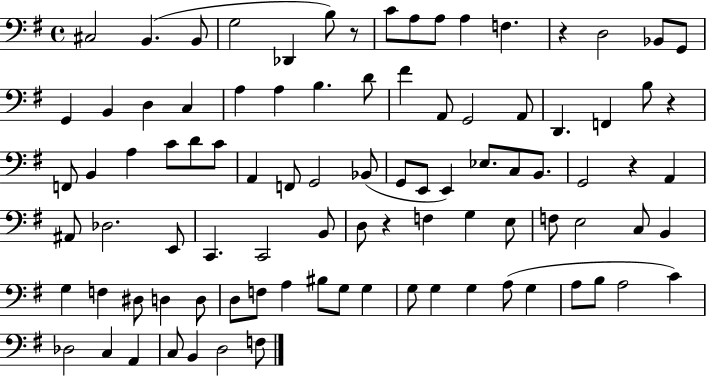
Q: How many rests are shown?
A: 5